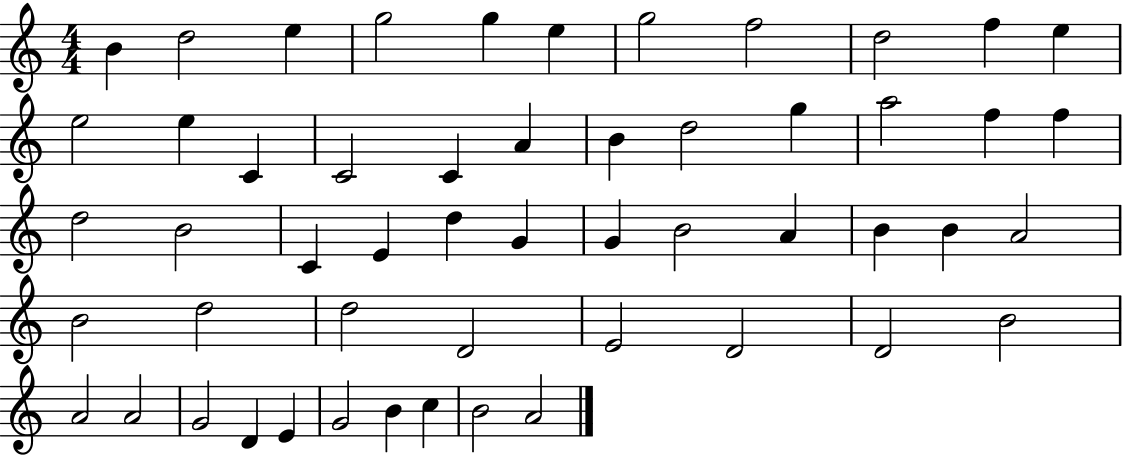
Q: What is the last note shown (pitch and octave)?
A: A4